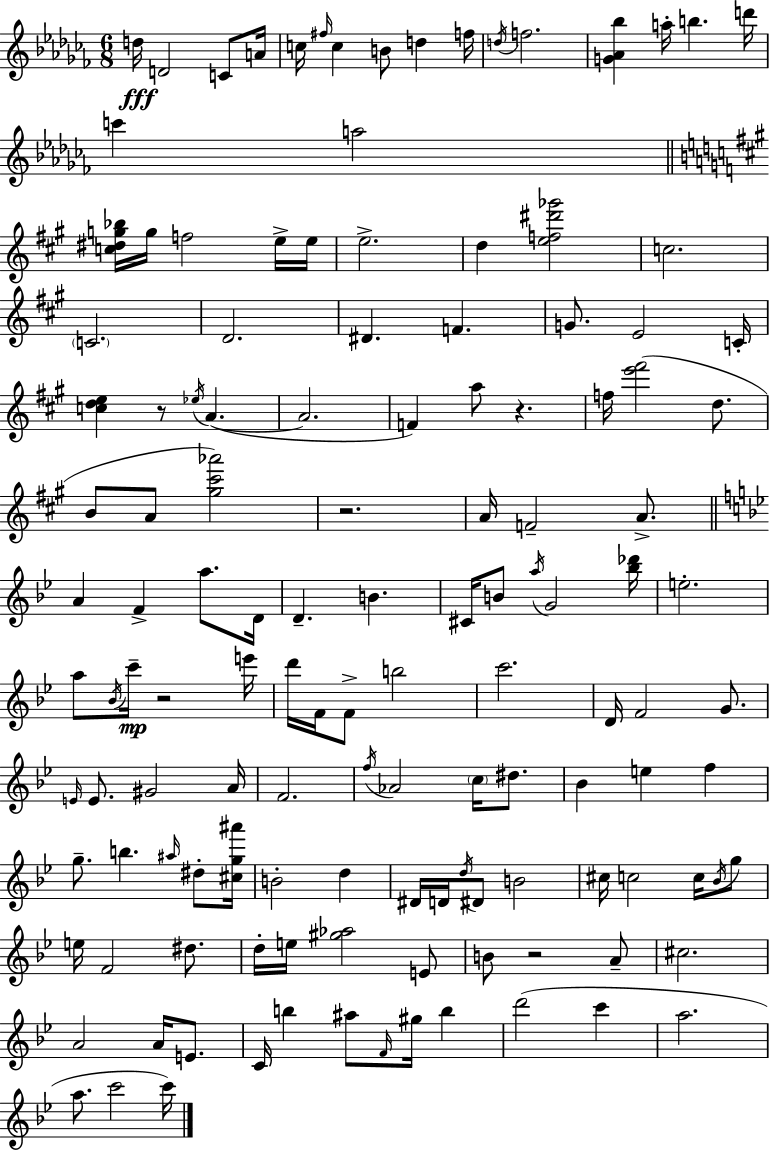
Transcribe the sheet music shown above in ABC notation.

X:1
T:
M:6/8
L:1/8
K:Abm
!fff!=d/2 =D4 =C =A/2 | =c/2 {^f/2} =c2 =B =d2 =f/2 | {/=d/2} =f6 | [=GAb]2 .=a/2 =b3 =d'/2 |
=c'2 =a4 ||
K:A
[=c^d=g_b]/2 =g/2 =f4 !accent!e/2 e/2 | !accent!e6 | d2 [e=f^d'_g']4 | =c6 |
=C6 | D6 | ^D3 =F3 | =G3/2 E4 .=C/2 |
[=cde]2 z {/_e/2} (A3- | A6 | =F2) a z3 | =f/2 ([e'^f']4 d3/2 |
B A [gc'_a']4) | z6 | A/2 !tenuto!=F4 !accent!A3/2 ||
K:Gm
A2 !accent!F2 a3/2 D/2 | !tenuto!D3 =B3 | ^C/2 =B {/a/2} G4 [_b_d']/2 | .=e6 |
a {/B/2} !mp!!tenuto!c'/2 z4 =e'/2 | d'/2 F/2 !accent!F =b4 | c'6 | D/2 F4 G3/2 |
{=E/2} =E3/2 ^G4 A/2 | F6 | {/f/2} _A4 c/2 ^d3/2 | B2 =e2 f2 |
!tenuto!g3/2 =b3 {^a/2} .^d [^cg^a']/2 | .=B4 d2 | ^D/2 =D/2 {/=d/2} ^D =B4 | ^c/2 =c4 =c/2 {/B/2} g |
=e/2 F4 ^d3/2 | .d/2 =e/2 [^g_a]4 =E | =B z4 !tenuto!A | ^c6 |
A4 A/2 =E3/2 | C/2 =b2 ^a {F/2} ^g/2 =b2 | (d'4 c'2 | a6 |
a3/2 c'4 c'/2) |]